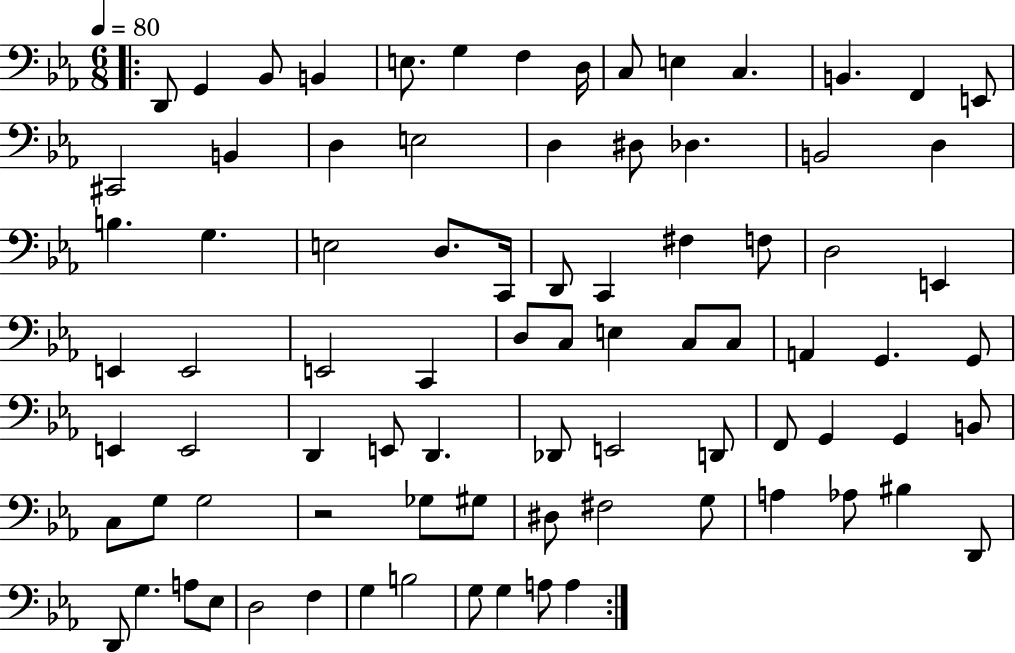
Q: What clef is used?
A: bass